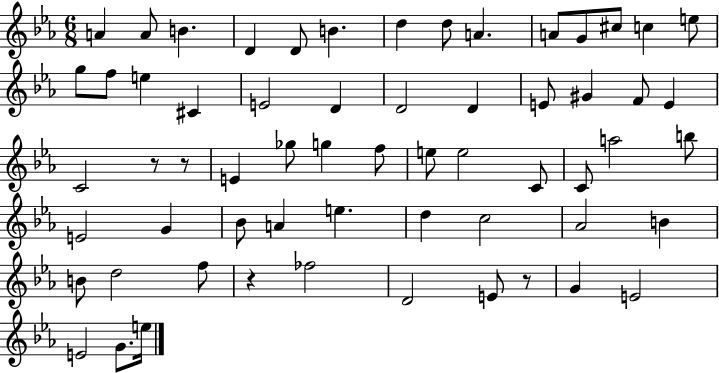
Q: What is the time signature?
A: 6/8